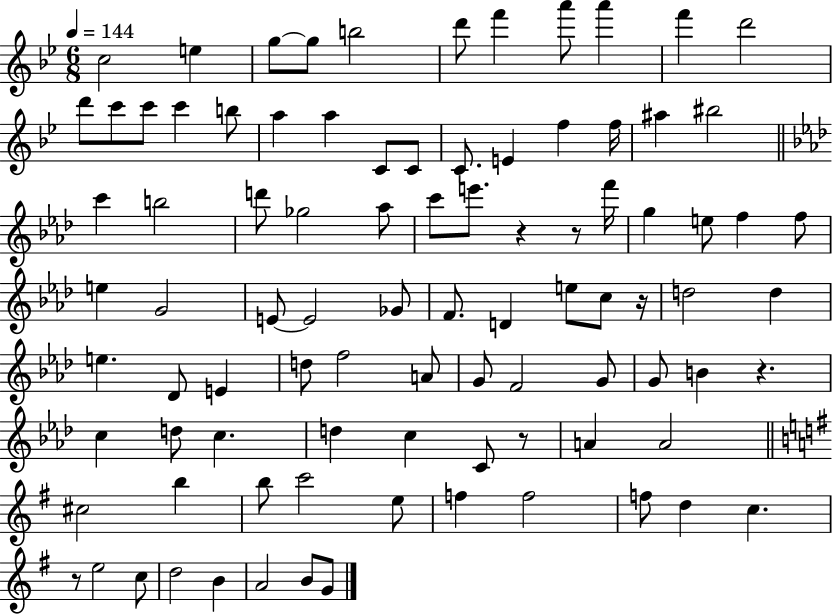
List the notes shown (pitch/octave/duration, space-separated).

C5/h E5/q G5/e G5/e B5/h D6/e F6/q A6/e A6/q F6/q D6/h D6/e C6/e C6/e C6/q B5/e A5/q A5/q C4/e C4/e C4/e. E4/q F5/q F5/s A#5/q B#5/h C6/q B5/h D6/e Gb5/h Ab5/e C6/e E6/e. R/q R/e F6/s G5/q E5/e F5/q F5/e E5/q G4/h E4/e E4/h Gb4/e F4/e. D4/q E5/e C5/e R/s D5/h D5/q E5/q. Db4/e E4/q D5/e F5/h A4/e G4/e F4/h G4/e G4/e B4/q R/q. C5/q D5/e C5/q. D5/q C5/q C4/e R/e A4/q A4/h C#5/h B5/q B5/e C6/h E5/e F5/q F5/h F5/e D5/q C5/q. R/e E5/h C5/e D5/h B4/q A4/h B4/e G4/e